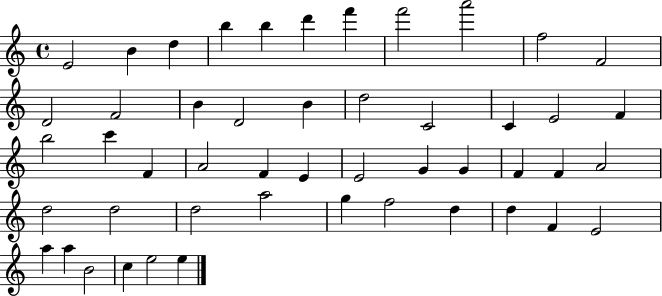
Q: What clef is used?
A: treble